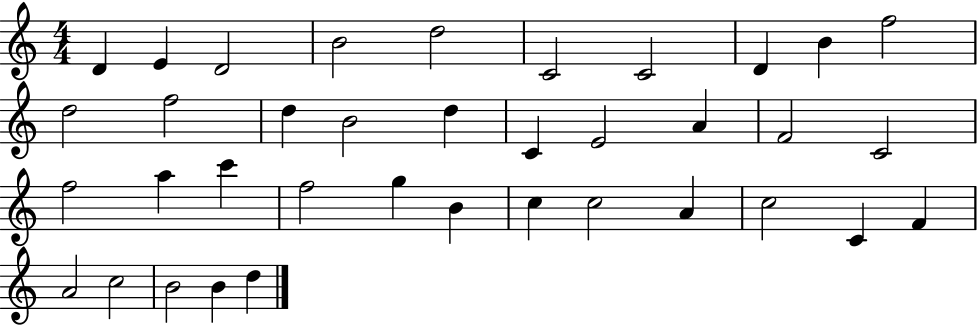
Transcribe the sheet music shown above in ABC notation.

X:1
T:
M:4/4
L:1/8
K:C
D2 E2 D4 | B4 d4 | C4 C4 | D2 B2 f4 |
d4 f4 | d2 B4 d2 | C2 E4 A2 | F4 C4 |
f4 a2 c'2 | f4 g2 B2 | c2 c4 A2 | c4 C2 F2 |
A4 c4 | B4 B2 d2 |]